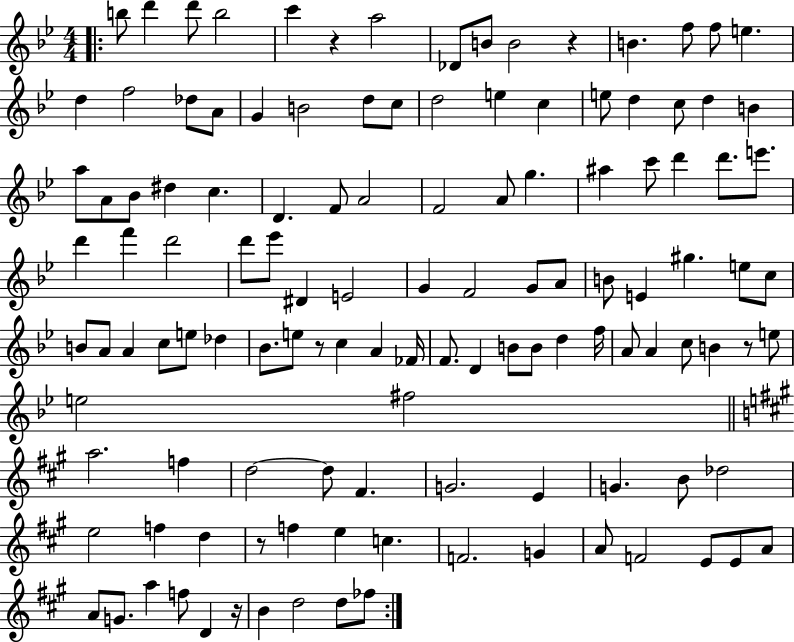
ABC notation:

X:1
T:
M:4/4
L:1/8
K:Bb
|: =b d'2 d' =b4 | c'2 z2 a4 | _D =B =B4 z2 | =B3 f f =e3 |
d2 f4 _d A | G2 =B4 d c | d4 =e2 c2 | =e d2 c d2 =B2 |
a A B ^d2 c3 | D3 F A4 | F4 A g3 | ^a2 c' d'2 d'3/2 =e'3/2 |
d'2 f'2 d'4 | d' e' ^D2 =E4 | G2 F4 G A | =B =E2 ^g3 =e c |
=B A A2 c =e _d2 | B3/2 =e z c2 A2 _F/2 | F3/2 D2 =B =B d2 f/2 | A A2 c =B2 z =e |
=e4 ^f4 ||
K:A
a6 =f2 | d4- d F3 | =G6 E2 | =G3 B _d4 |
e4 =f2 d2 | z =f2 e2 =c3 | =F6 =G2 | A =F4 E E A |
A =G3/2 a2 =f D2 z/2 | B2 d4 d _f :|